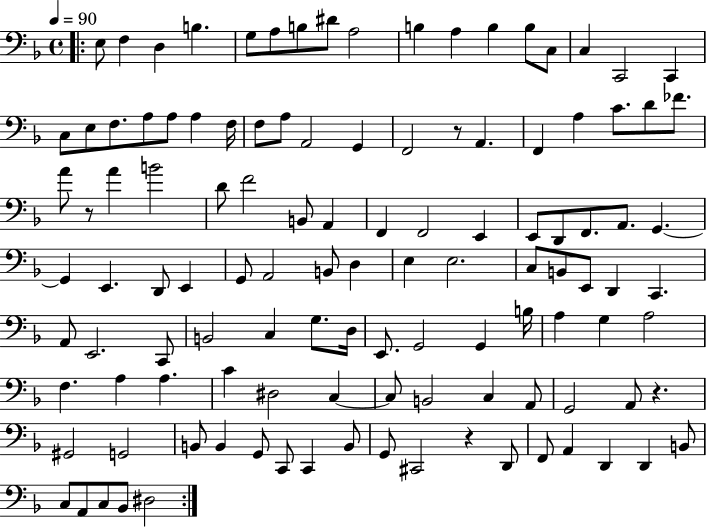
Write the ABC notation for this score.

X:1
T:
M:C
L:1/8
Q:1/4=90
K:F clef=bass
|: E, F,2 D,2 =B,3 | G, A, =B, ^D A,4 | =B,2 A,2 =B,2 =B, C, | C,2 C,,4 C,,2 |
C, E, F,3/2 A, A, A,2 F,/2 | F, A, A,,4 G,,2 | F,,4 z A,,3 | F,,2 A,2 C3/2 D _F3/2 |
A z A2 =B4 | D F4 =B,, A,,2 | F,,2 F,,4 E,,2 | E,, D,, F,,3/2 A,,3/2 G,,3- |
G,,2 E,,3 D,, E,,2 | G,, A,,4 =B,, D,2 | E,2 E,6 | C, =B,, E,, D,,2 C,,3 |
A,, E,,6 C,, | =B,,4 C,2 G,3/2 D,/2 | E,,3/2 G,,4 G,,2 =B,/2 | A,2 G,2 A,4 |
F,3 A,2 A,3 | C2 ^D,4 C,2- | C, =B,,4 C,2 A,, | G,,4 A,, z3 |
^G,,4 =G,,4 | =B,, =B,,2 G,, C,, C,,2 =B,, | G,, ^C,,4 z2 D,, | F,, A,,2 D,,2 D,,2 =B,, |
C, A,, C, B,, ^D,4 :|